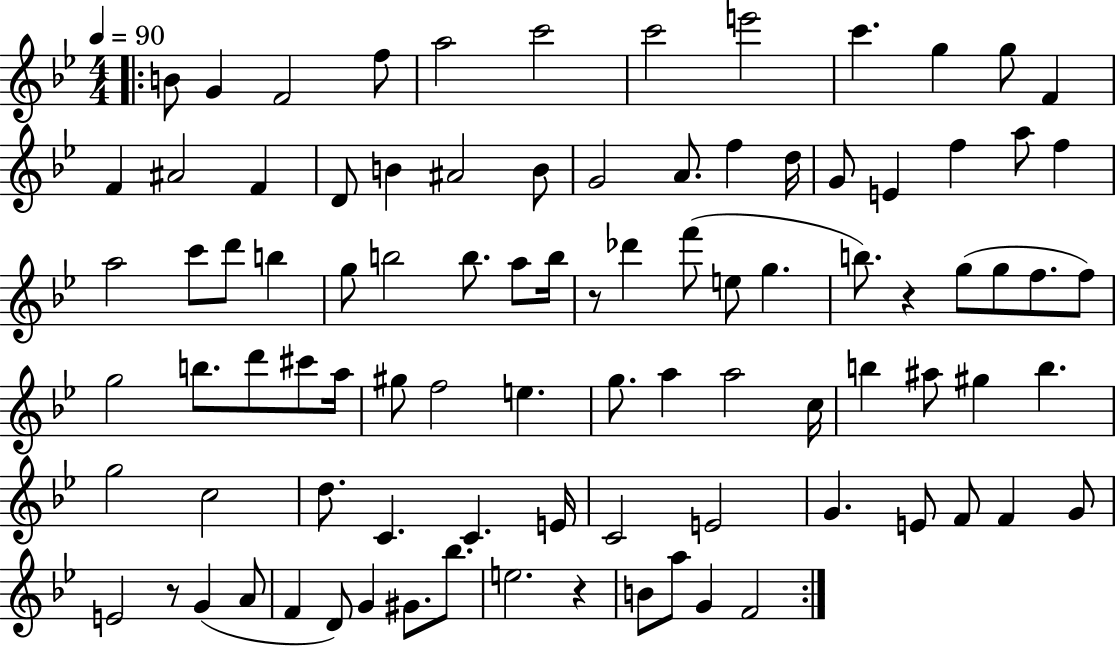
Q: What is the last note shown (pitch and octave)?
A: F4